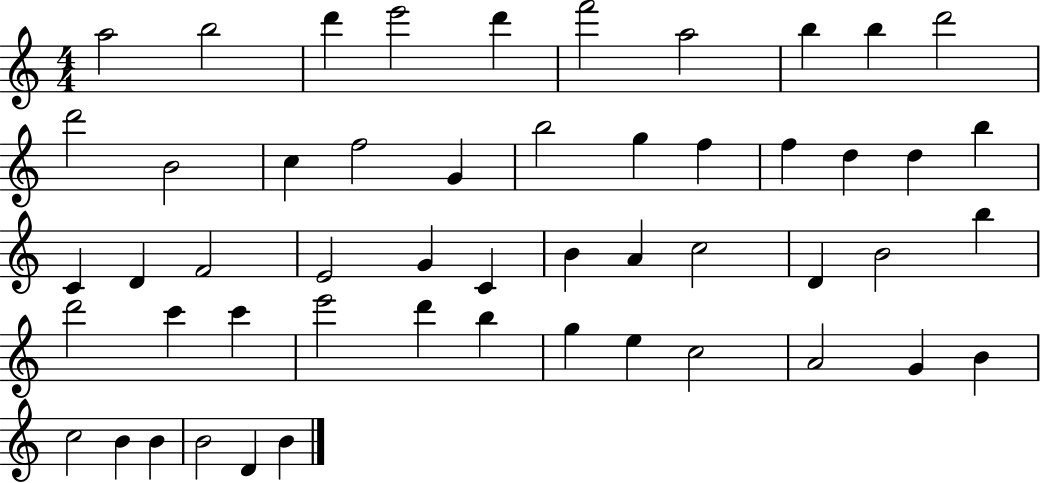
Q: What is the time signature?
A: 4/4